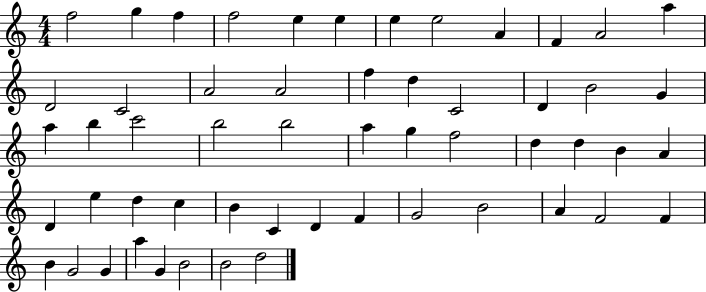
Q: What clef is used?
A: treble